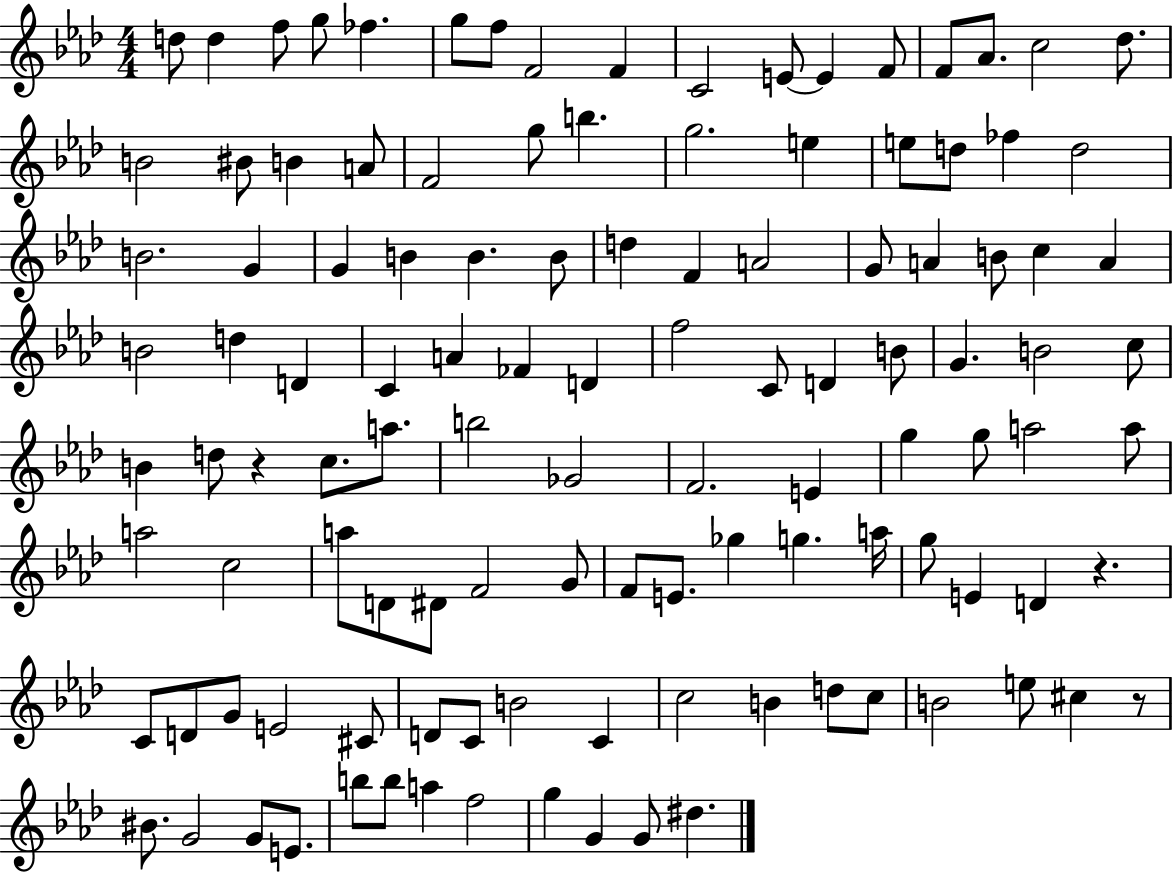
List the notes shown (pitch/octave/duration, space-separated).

D5/e D5/q F5/e G5/e Fb5/q. G5/e F5/e F4/h F4/q C4/h E4/e E4/q F4/e F4/e Ab4/e. C5/h Db5/e. B4/h B#4/e B4/q A4/e F4/h G5/e B5/q. G5/h. E5/q E5/e D5/e Fb5/q D5/h B4/h. G4/q G4/q B4/q B4/q. B4/e D5/q F4/q A4/h G4/e A4/q B4/e C5/q A4/q B4/h D5/q D4/q C4/q A4/q Fb4/q D4/q F5/h C4/e D4/q B4/e G4/q. B4/h C5/e B4/q D5/e R/q C5/e. A5/e. B5/h Gb4/h F4/h. E4/q G5/q G5/e A5/h A5/e A5/h C5/h A5/e D4/e D#4/e F4/h G4/e F4/e E4/e. Gb5/q G5/q. A5/s G5/e E4/q D4/q R/q. C4/e D4/e G4/e E4/h C#4/e D4/e C4/e B4/h C4/q C5/h B4/q D5/e C5/e B4/h E5/e C#5/q R/e B#4/e. G4/h G4/e E4/e. B5/e B5/e A5/q F5/h G5/q G4/q G4/e D#5/q.